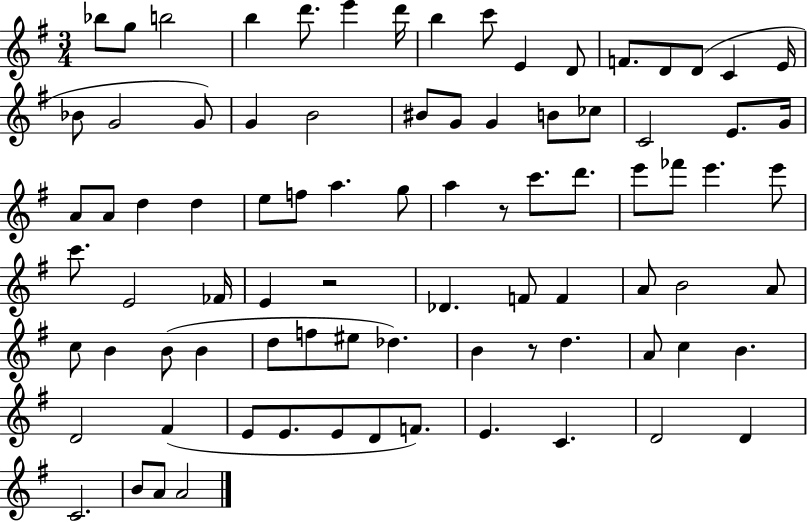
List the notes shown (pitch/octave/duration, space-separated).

Bb5/e G5/e B5/h B5/q D6/e. E6/q D6/s B5/q C6/e E4/q D4/e F4/e. D4/e D4/e C4/q E4/s Bb4/e G4/h G4/e G4/q B4/h B#4/e G4/e G4/q B4/e Cb5/e C4/h E4/e. G4/s A4/e A4/e D5/q D5/q E5/e F5/e A5/q. G5/e A5/q R/e C6/e. D6/e. E6/e Fb6/e E6/q. E6/e C6/e. E4/h Fb4/s E4/q R/h Db4/q. F4/e F4/q A4/e B4/h A4/e C5/e B4/q B4/e B4/q D5/e F5/e E#5/e Db5/q. B4/q R/e D5/q. A4/e C5/q B4/q. D4/h F#4/q E4/e E4/e. E4/e D4/e F4/e. E4/q. C4/q. D4/h D4/q C4/h. B4/e A4/e A4/h